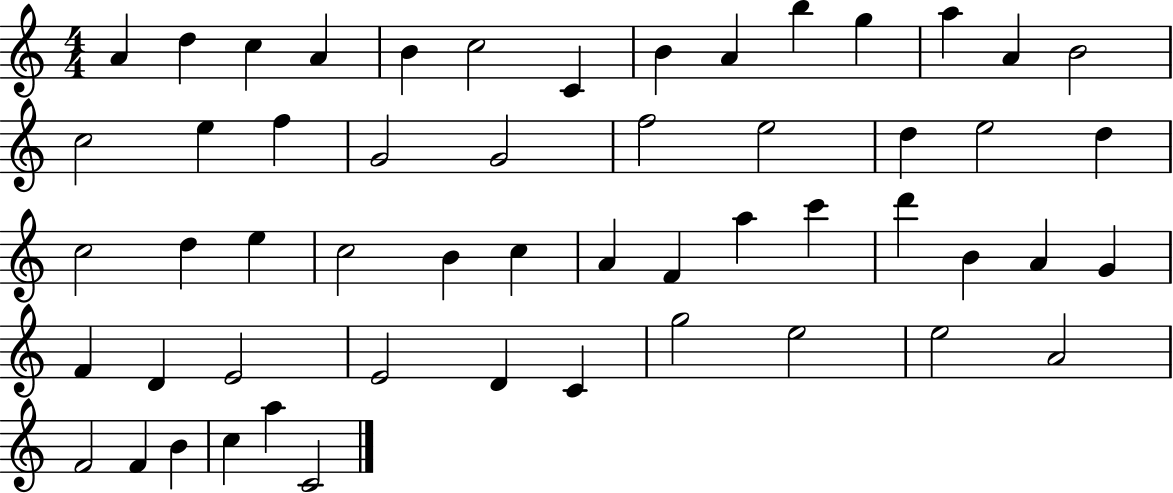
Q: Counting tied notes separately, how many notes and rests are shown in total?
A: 54